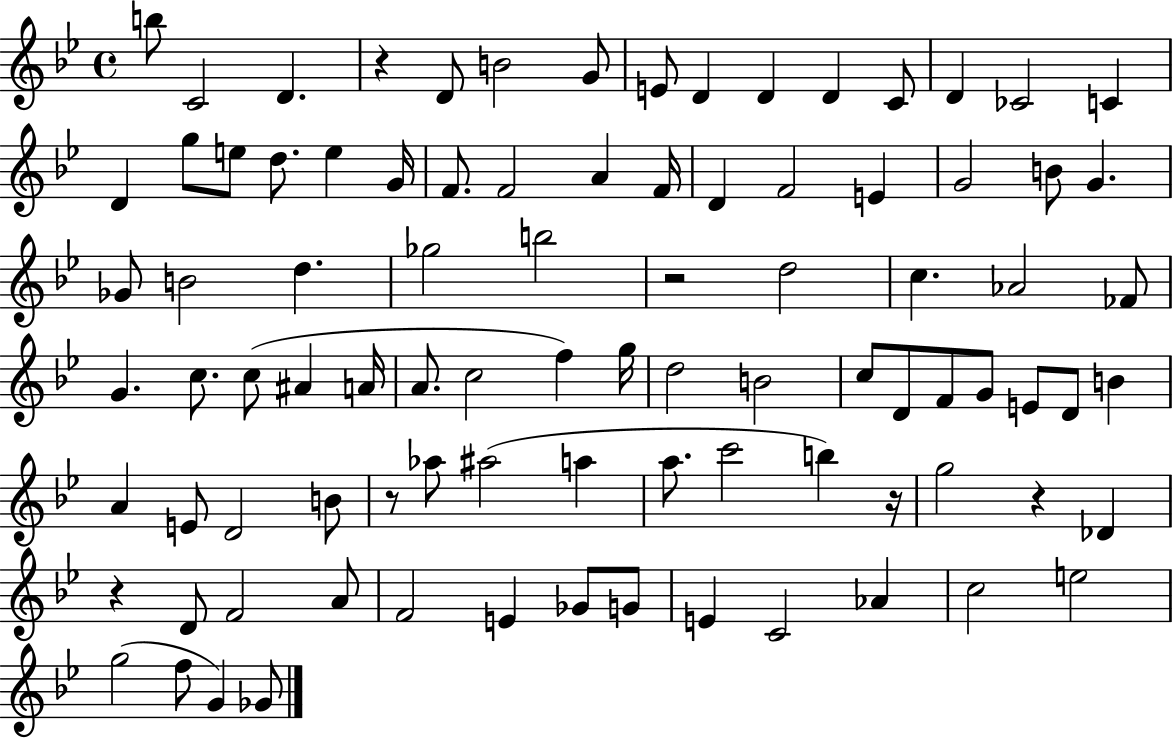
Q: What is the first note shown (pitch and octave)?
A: B5